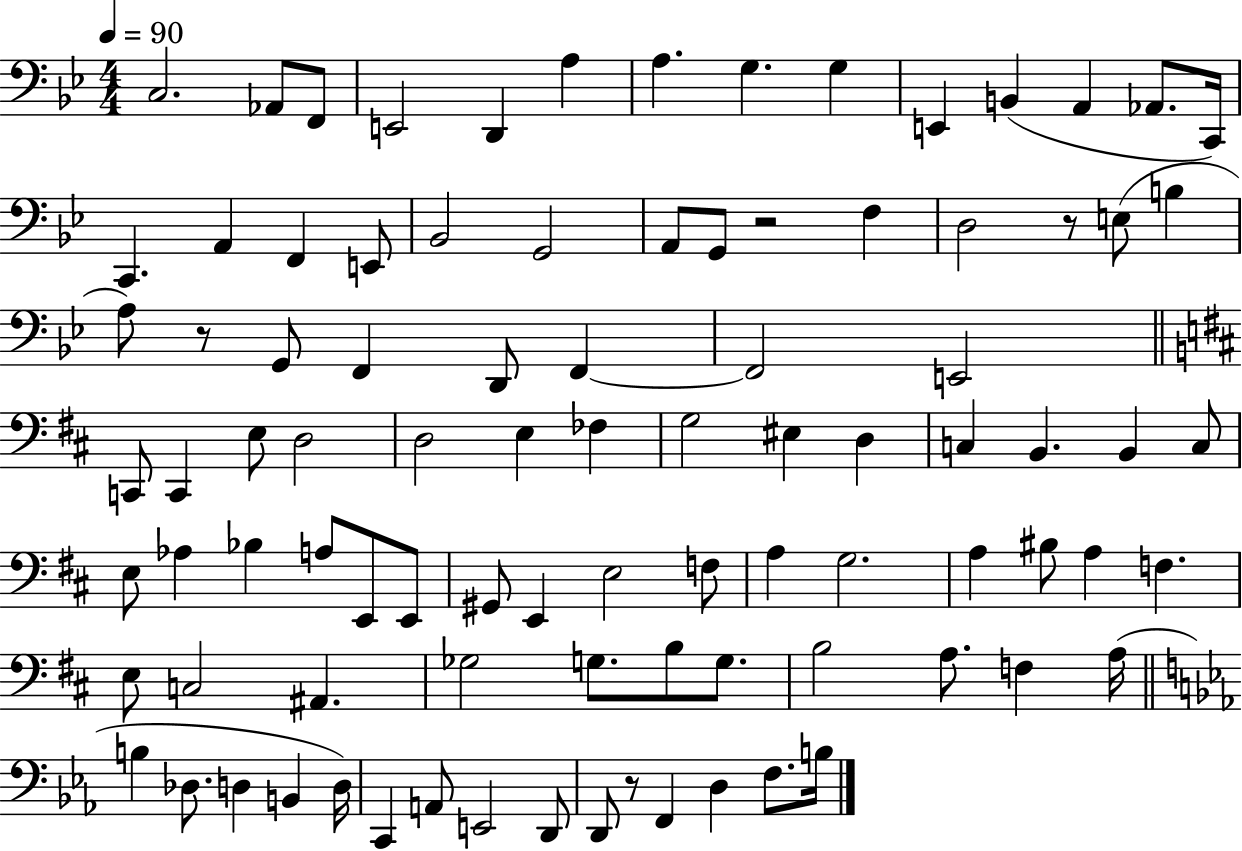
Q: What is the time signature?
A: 4/4